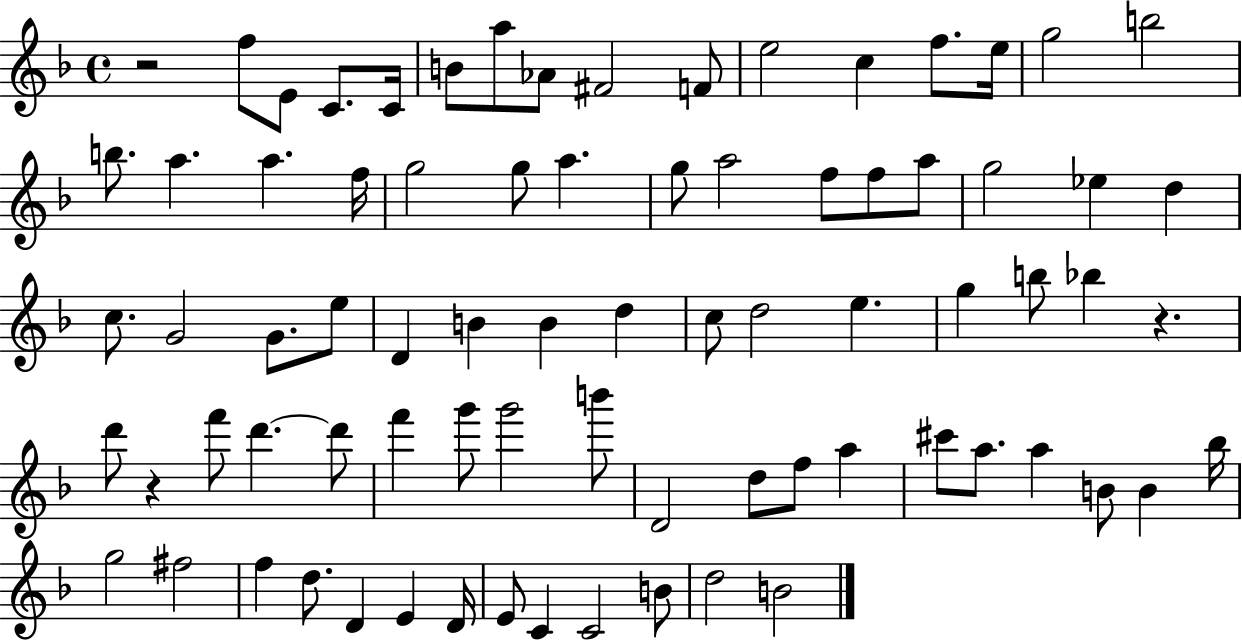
X:1
T:
M:C
L:1/8
K:F
z4 f E C3/2 C/2 | =B a _A ^F4 =F | e4 c2 f3/2 e/2 | g4 =b4 |
=b3/2 a3 a3 f/2 | g4 g a3 | g a4 f f a | g4 _e2 d2 |
c3/2 G4 G3/2 e | D2 =B2 =B2 d2 | c d4 e3 | g2 =b _b2 z3 |
d' z2 f' d'3- d' | f'2 g' g'4 =b' | D4 d f a2 | ^c' a3/2 a2 =B =B2 _b/2 |
g4 ^f4 | f2 d3/2 D2 E2 D/2 | E C2 C4 =B | d4 =B4 |]